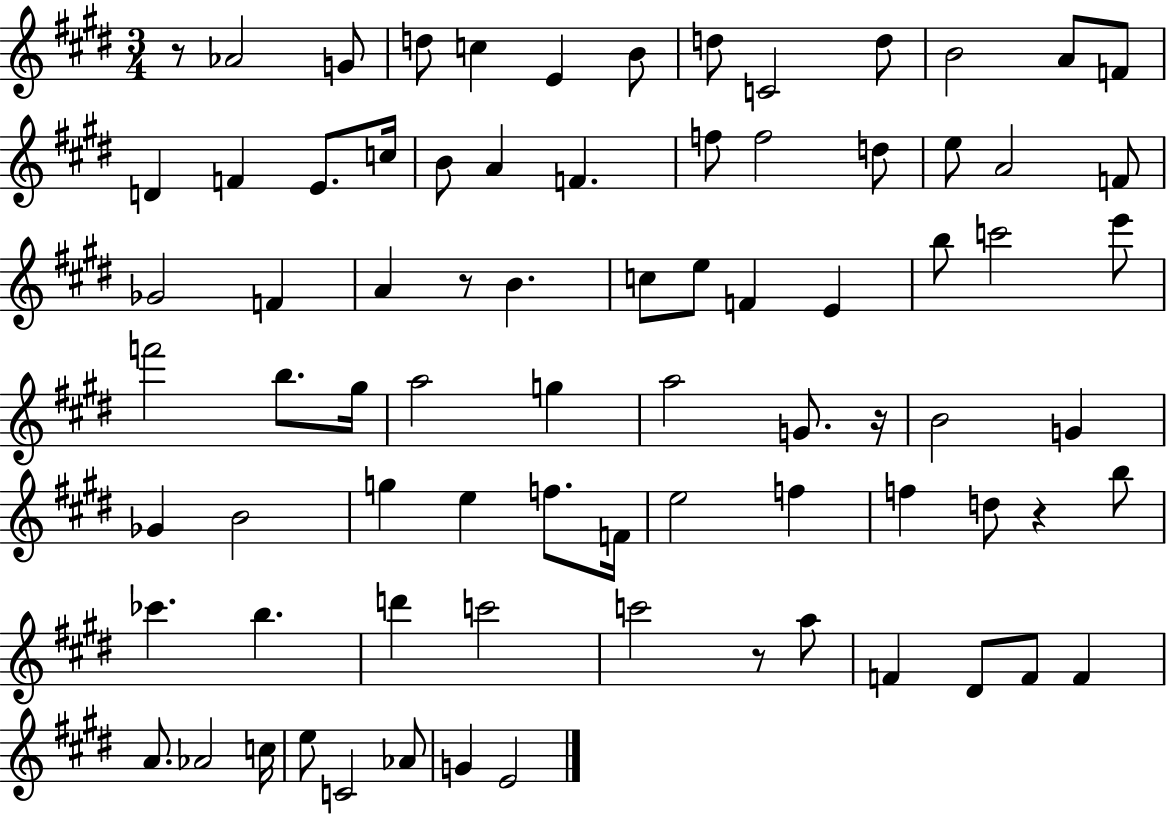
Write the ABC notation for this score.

X:1
T:
M:3/4
L:1/8
K:E
z _A4 =G | =d =c2 E2 B | =d =C4 =d | B4 A =F |
=D2 =F2 E3/2 =c/2 | B A2 =F3 | =f =f4 =d | e A4 =F |
_G4 =F2 | A2 z B3 | =c e =F2 E2 | b =c'4 e' |
=f'4 b3/2 g/2 | a4 =g2 | a4 =G3/2 z/2 | B4 =G2 |
_G2 B4 | =g2 e2 =f3/2 =F/2 | e4 =f2 | =f2 =d z2 b |
_c'3 b3 | =d'2 =c'4 | =c'4 z a | =F2 D =F =F2 |
A3/2 _A4 =c/2 | e =C4 _A | =G2 E4 |]